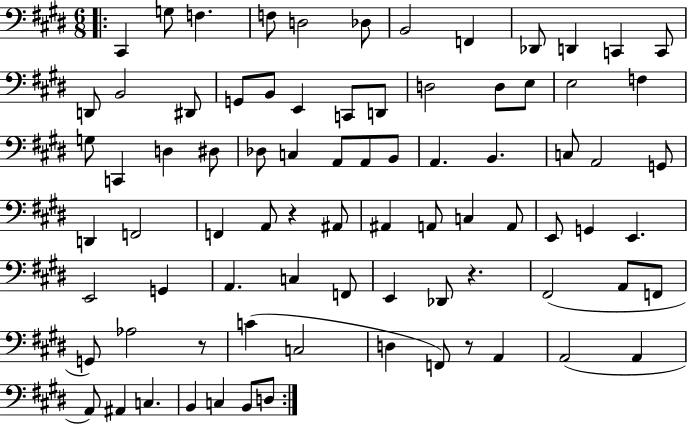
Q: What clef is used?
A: bass